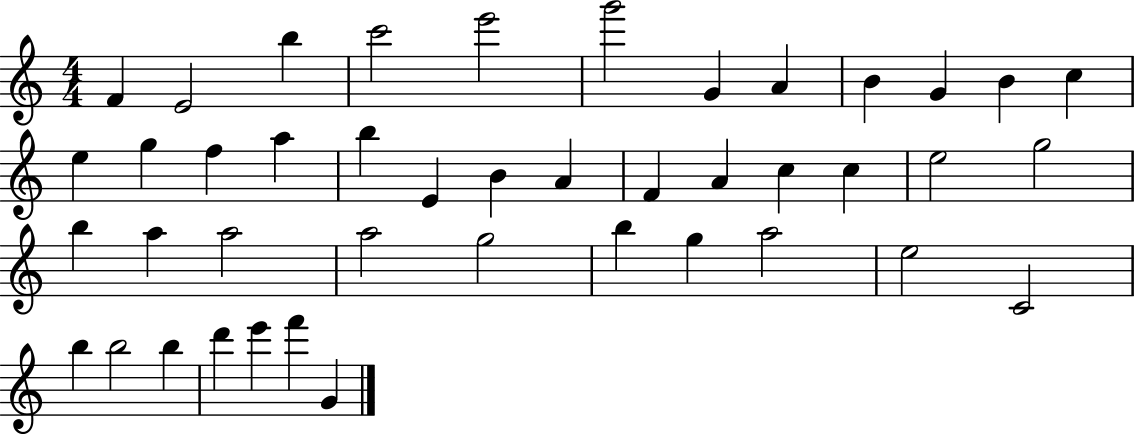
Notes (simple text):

F4/q E4/h B5/q C6/h E6/h G6/h G4/q A4/q B4/q G4/q B4/q C5/q E5/q G5/q F5/q A5/q B5/q E4/q B4/q A4/q F4/q A4/q C5/q C5/q E5/h G5/h B5/q A5/q A5/h A5/h G5/h B5/q G5/q A5/h E5/h C4/h B5/q B5/h B5/q D6/q E6/q F6/q G4/q